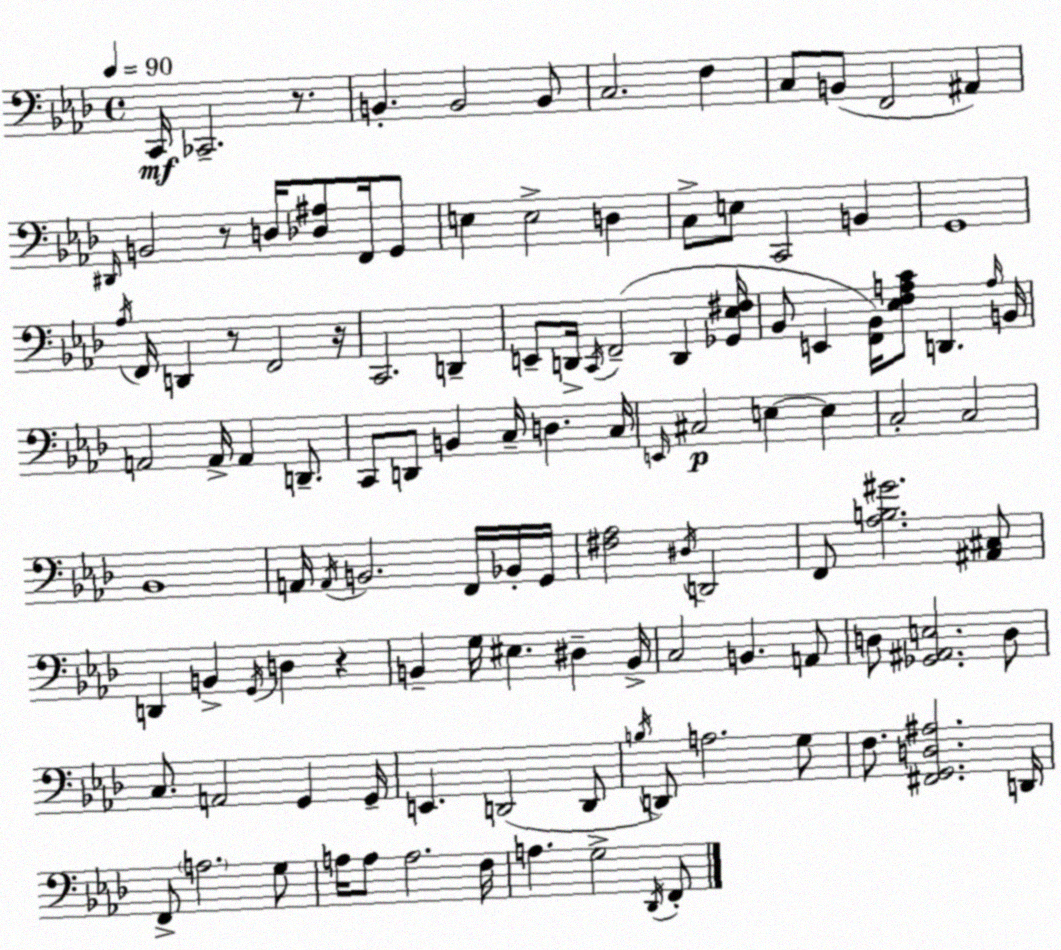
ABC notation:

X:1
T:
M:C
L:1/8
Q:1/4=90
K:Ab clef=bass
!mf!C,,/2 !tenuto!_C,,6 z3/2 | .=B,,3 =B,,4 =B,, | C,6 F,2 | C, (=B,, F,,4 ^A,,2) |
{^D,,/2} =B,,4 z =D,/2 [_D,^A,] F,,/2 G,, | =E,2 !accent!=E,4 =D,2 | !accent!C, =E, C,,4 =B,,2 | G,,8 |
{/A,/2} F,,/2 =D,,2 z F,,4 z/2 | C,,6 !tenuto!=D,,2 | !tenuto!=E,, !accent!=D,,/2 {/C,,/2} (!tenuto!F,,4 =D,,2 [_G,,_E,^F,]/2 | B,, =E,,2 [F,,B,,]/2) [_E,F,=A,C] =D,,3 {=A,/2} =B,,/2 |
=A,,4 !accent!=A,,/2 =A,,2 !tenuto!=D,,3/2 | C,, =D,, =B,,2 !tenuto!C,/2 =D,3 C,/2 | {=E,,/2} !p!^C,4 =E,2- =E,2 | .C,4 C,4 |
B,,8 | =A,,/2 {/=A,,/2} =B,,6 F,,/2 ._B,,/2 G,,/2 | [^F,A,]4 {/^D,/2} =D,,4 | F,, [A,=B,^G]6 [^A,,^C,] |
=D,,2 !accent!=B,,2 {/G,,/2} =D,2 z2 | !tenuto!=B,,2 G,/2 ^E,3 !tenuto!^D,2 !accent!=B,,/2 | C,4 =B,,3 =A,, | =D, [_G,,^A,,=E,]6 =D, |
C,3/2 =A,,4 G,,2 !tenuto!G,,/2 | =E,,3 (=D,,4 =D,, | {/=B,/2} =D,,) =A,6 G, | F,3/2 [^F,,G,,=D,^A,]6 =D,,/2 |
!accent!F,, =A,6 G, | =A,/2 =A, =A,6 F,/2 | =A,3 !accent!G,4 {/D,,/2} .F,, |]